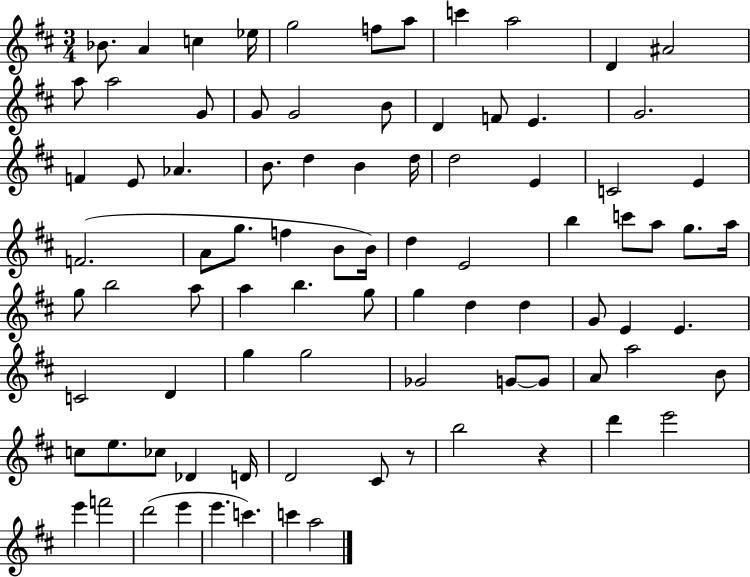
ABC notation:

X:1
T:
M:3/4
L:1/8
K:D
_B3/2 A2 =c2 _e/2 | g4 =f a | =c'2 a4 | D2 ^A4 |
a a4 G | G G4 B | D2 =F E3 | G6 |
=F2 E _A3 | B3/2 d2 B2 d/2 | d4 E2 | =C4 E2 |
(=F6 | A g3/2 =f2 B B/2) | d2 E4 | b2 =c' a g3/2 a/2 |
g b4 a | a2 b3 g | g2 d2 d2 | G E2 E3 |
=C4 D2 | g2 g4 | _G4 =G- =G | A a4 B |
=c e3/2 _c _D2 =D/2 | D4 C z | b4 z2 | d'2 e'4 |
e'2 =f'4 | (d'4 e'2 | e'3 =c'3) | =c'2 a4 |]